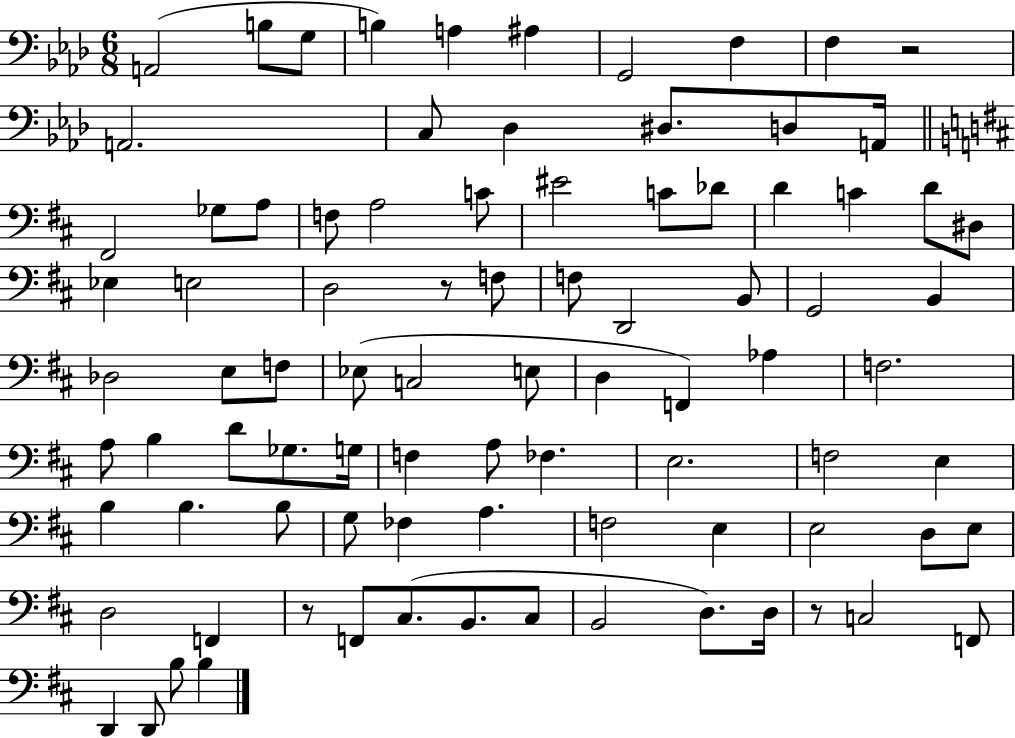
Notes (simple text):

A2/h B3/e G3/e B3/q A3/q A#3/q G2/h F3/q F3/q R/h A2/h. C3/e Db3/q D#3/e. D3/e A2/s F#2/h Gb3/e A3/e F3/e A3/h C4/e E#4/h C4/e Db4/e D4/q C4/q D4/e D#3/e Eb3/q E3/h D3/h R/e F3/e F3/e D2/h B2/e G2/h B2/q Db3/h E3/e F3/e Eb3/e C3/h E3/e D3/q F2/q Ab3/q F3/h. A3/e B3/q D4/e Gb3/e. G3/s F3/q A3/e Fb3/q. E3/h. F3/h E3/q B3/q B3/q. B3/e G3/e Fb3/q A3/q. F3/h E3/q E3/h D3/e E3/e D3/h F2/q R/e F2/e C#3/e. B2/e. C#3/e B2/h D3/e. D3/s R/e C3/h F2/e D2/q D2/e B3/e B3/q